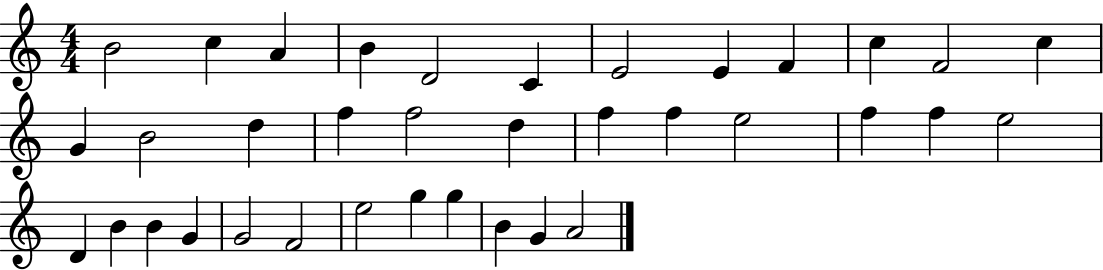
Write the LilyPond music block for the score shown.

{
  \clef treble
  \numericTimeSignature
  \time 4/4
  \key c \major
  b'2 c''4 a'4 | b'4 d'2 c'4 | e'2 e'4 f'4 | c''4 f'2 c''4 | \break g'4 b'2 d''4 | f''4 f''2 d''4 | f''4 f''4 e''2 | f''4 f''4 e''2 | \break d'4 b'4 b'4 g'4 | g'2 f'2 | e''2 g''4 g''4 | b'4 g'4 a'2 | \break \bar "|."
}